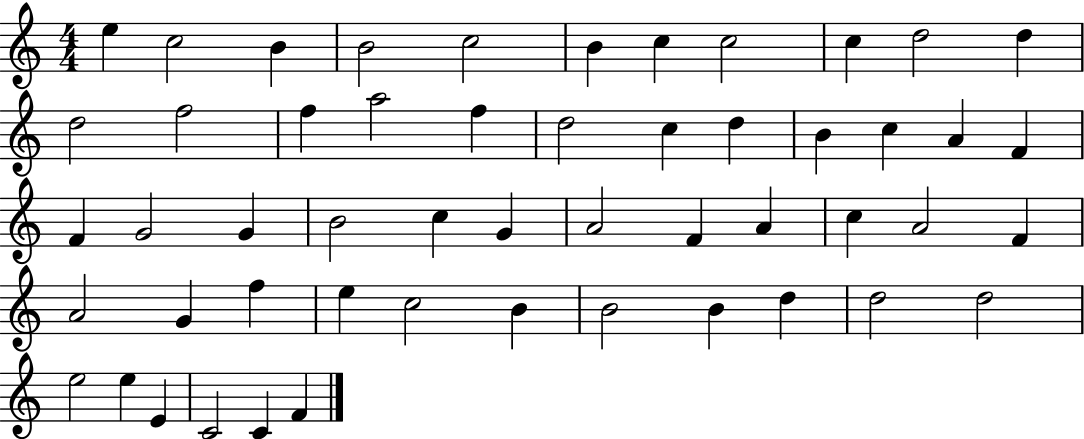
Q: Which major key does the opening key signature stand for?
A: C major